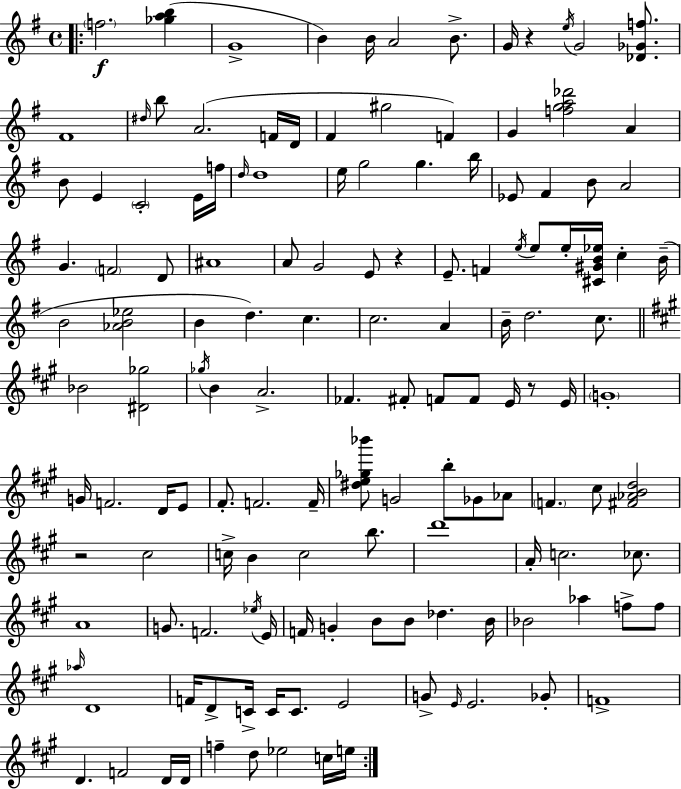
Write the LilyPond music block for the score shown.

{
  \clef treble
  \time 4/4
  \defaultTimeSignature
  \key g \major
  \repeat volta 2 { \bar ".|:" \parenthesize f''2.\f <ges'' a'' b''>4( | g'1-> | b'4) b'16 a'2 b'8.-> | g'16 r4 \acciaccatura { e''16 } g'2 <des' ges' f''>8. | \break fis'1 | \grace { dis''16 } b''8 a'2.( f'16 d'16 | fis'4 gis''2 f'4) | g'4 <f'' g'' a'' des'''>2 a'4 | \break b'8 e'4 \parenthesize c'2-. e'16 f''16 | \grace { d''16 } d''1 | e''16 g''2 g''4. b''16 | ees'8 fis'4 b'8 a'2 | \break g'4. \parenthesize f'2 d'8 | ais'1 | a'8 g'2 e'8 r4 | e'8.-- f'4 \acciaccatura { e''16 } e''8 e''16-. <cis' gis' b' ees''>16 c''4-. b'16--( | \break b'2 <aes' b' ees''>2 | b'4 d''4.) c''4. | c''2. a'4 | b'16-- d''2. c''8. | \break \bar "||" \break \key a \major bes'2 <dis' ges''>2 | \acciaccatura { ges''16 } b'4 a'2.-> | fes'4. fis'8-. f'8 f'8 e'16 r8 e'16 | \parenthesize g'1-. | \break g'16 f'2. d'16 e'8 | fis'8.-. f'2. f'16-- | <dis'' e'' ges'' bes'''>8 g'2 b''8-. ges'8 aes'8 | \parenthesize f'4. cis''8 <fis' aes' b' d''>2 | \break r2 cis''2 | c''16-> b'4 c''2 b''8. | d'''1 | a'16-. c''2. ces''8. | \break a'1 | g'8. f'2. \acciaccatura { ees''16 } e'16 | f'16 g'4-. b'8 b'8 des''4. b'16 | bes'2 aes''4 f''8-> f''8 | \break \grace { aes''16 } d'1 | f'16 d'8-> c'16-> c'16 c'8. e'2 | g'8-> \grace { e'16 } e'2. ges'8-. | f'1-> | \break d'4. f'2 d'16 d'16 | f''4-- d''8 ees''2 c''16 e''16 | }
}